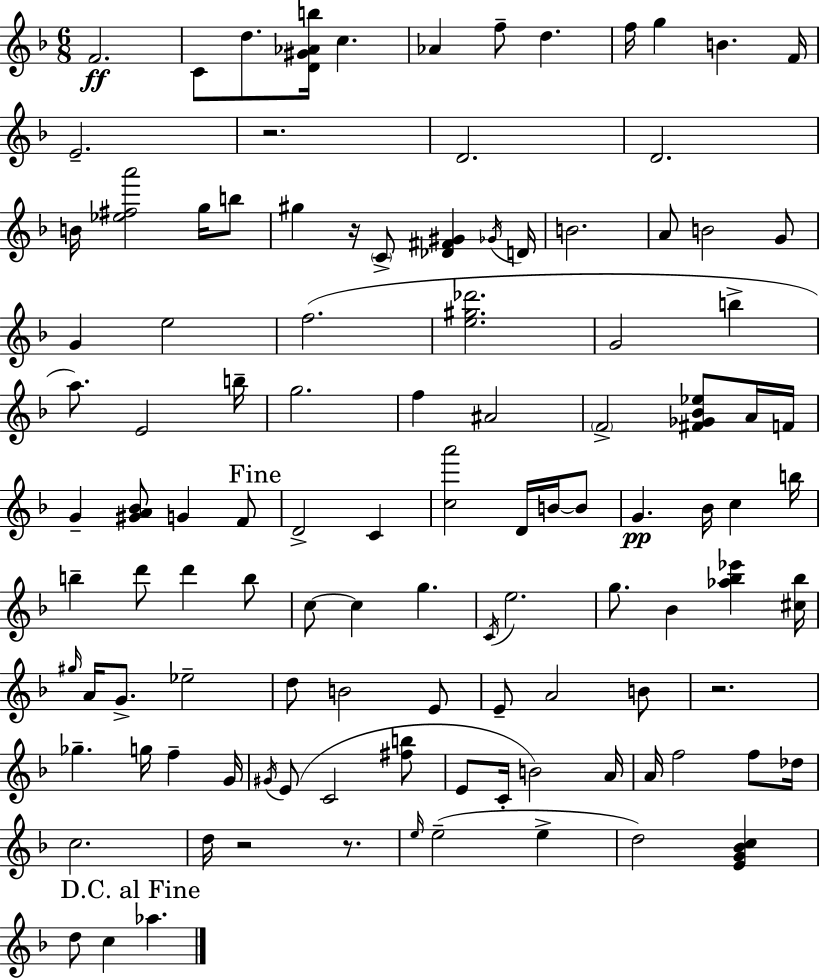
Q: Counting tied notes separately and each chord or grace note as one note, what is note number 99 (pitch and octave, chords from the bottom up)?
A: D5